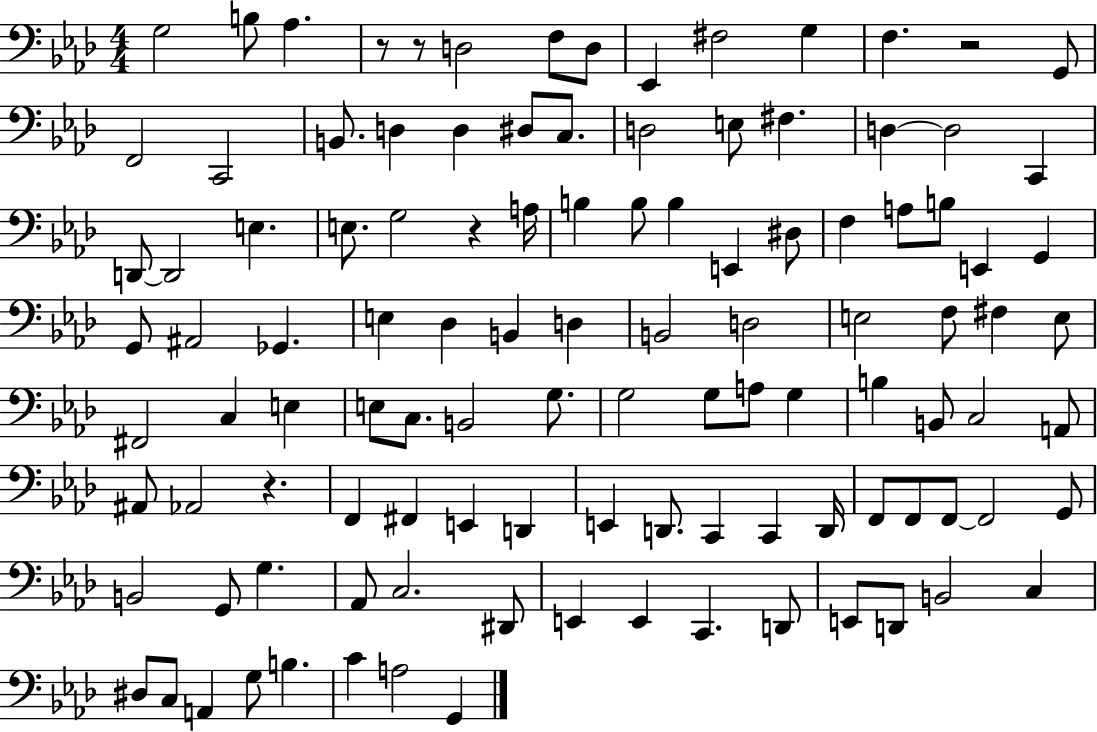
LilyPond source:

{
  \clef bass
  \numericTimeSignature
  \time 4/4
  \key aes \major
  g2 b8 aes4. | r8 r8 d2 f8 d8 | ees,4 fis2 g4 | f4. r2 g,8 | \break f,2 c,2 | b,8. d4 d4 dis8 c8. | d2 e8 fis4. | d4~ d2 c,4 | \break d,8~ d,2 e4. | e8. g2 r4 a16 | b4 b8 b4 e,4 dis8 | f4 a8 b8 e,4 g,4 | \break g,8 ais,2 ges,4. | e4 des4 b,4 d4 | b,2 d2 | e2 f8 fis4 e8 | \break fis,2 c4 e4 | e8 c8. b,2 g8. | g2 g8 a8 g4 | b4 b,8 c2 a,8 | \break ais,8 aes,2 r4. | f,4 fis,4 e,4 d,4 | e,4 d,8. c,4 c,4 d,16 | f,8 f,8 f,8~ f,2 g,8 | \break b,2 g,8 g4. | aes,8 c2. dis,8 | e,4 e,4 c,4. d,8 | e,8 d,8 b,2 c4 | \break dis8 c8 a,4 g8 b4. | c'4 a2 g,4 | \bar "|."
}